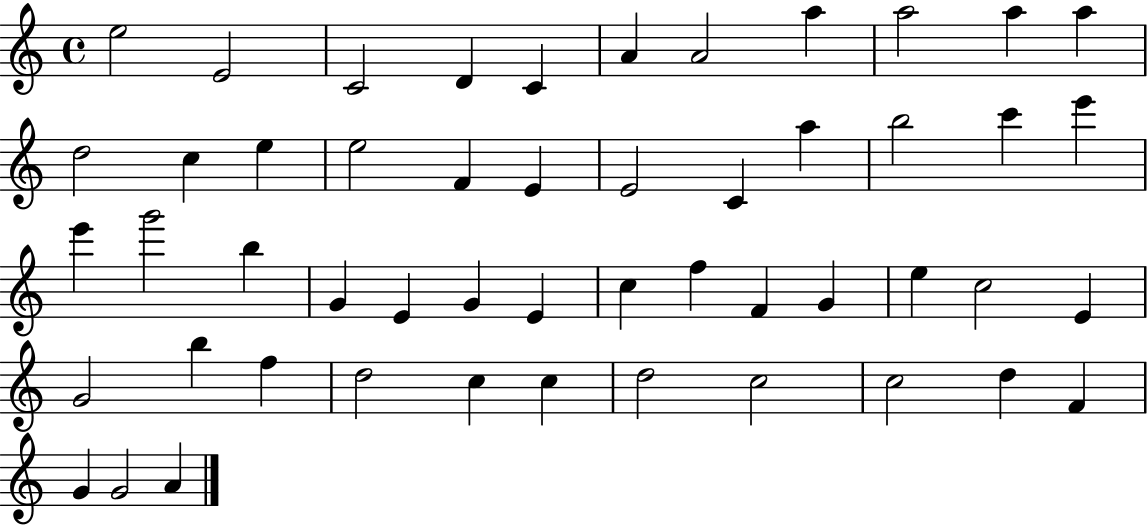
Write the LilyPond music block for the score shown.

{
  \clef treble
  \time 4/4
  \defaultTimeSignature
  \key c \major
  e''2 e'2 | c'2 d'4 c'4 | a'4 a'2 a''4 | a''2 a''4 a''4 | \break d''2 c''4 e''4 | e''2 f'4 e'4 | e'2 c'4 a''4 | b''2 c'''4 e'''4 | \break e'''4 g'''2 b''4 | g'4 e'4 g'4 e'4 | c''4 f''4 f'4 g'4 | e''4 c''2 e'4 | \break g'2 b''4 f''4 | d''2 c''4 c''4 | d''2 c''2 | c''2 d''4 f'4 | \break g'4 g'2 a'4 | \bar "|."
}